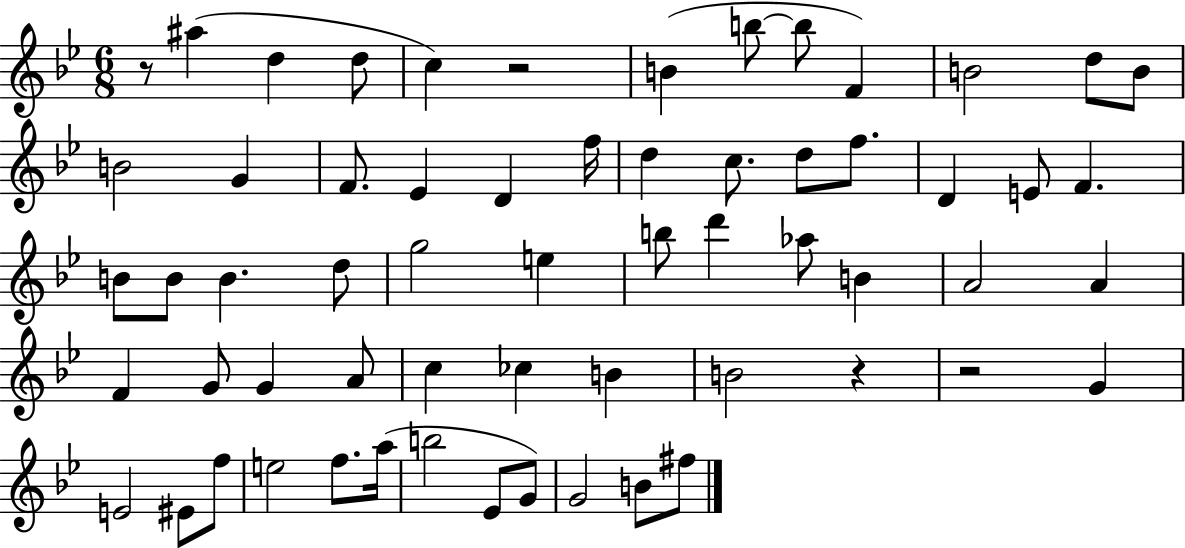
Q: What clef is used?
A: treble